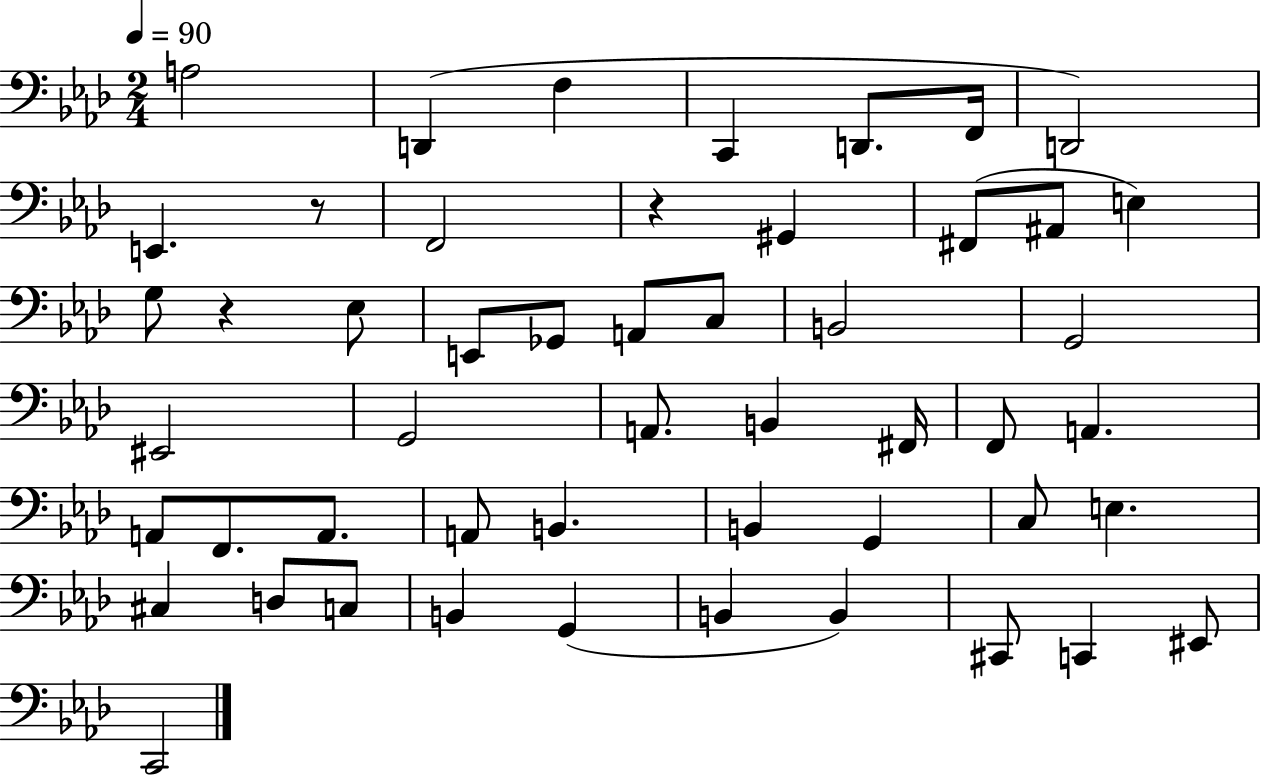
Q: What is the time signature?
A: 2/4